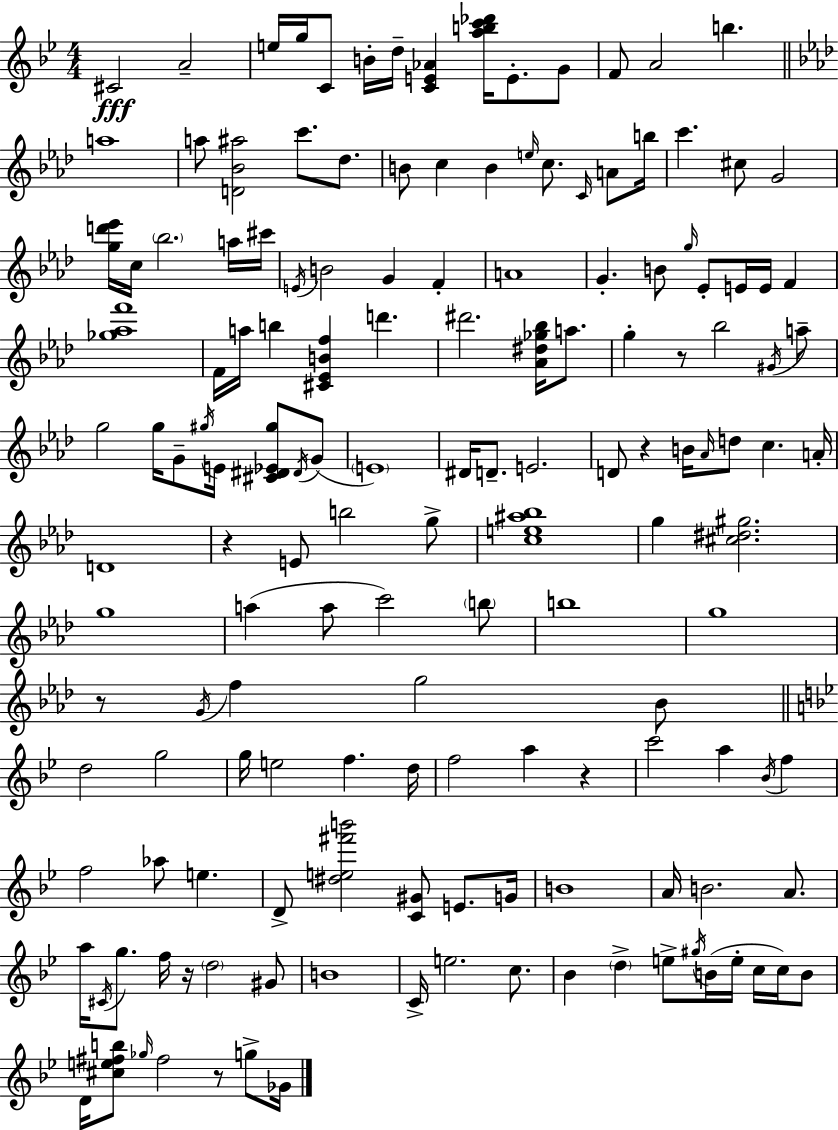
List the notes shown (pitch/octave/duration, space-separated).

C#4/h A4/h E5/s G5/s C4/e B4/s D5/s [C4,E4,Ab4]/q [A5,B5,C6,Db6]/s E4/e. G4/e F4/e A4/h B5/q. A5/w A5/e [D4,Bb4,A#5]/h C6/e. Db5/e. B4/e C5/q B4/q {E5/s} C5/e. {C4/s} A4/e B5/s C6/q. C#5/e G4/h [G5,D6,Eb6]/s C5/s Bb5/h. A5/s C#6/s {E4/s} B4/h G4/q F4/q A4/w G4/q. B4/e {G5/s} Eb4/e E4/s E4/s F4/q [Gb5,Ab5,F6]/w F4/s A5/s B5/q [C#4,Eb4,B4,F5]/q D6/q. D#6/h. [Ab4,D#5,Gb5,Bb5]/s A5/e. G5/q R/e Bb5/h {G#4/s} A5/e G5/h G5/s G4/e {G#5/s} E4/s [C#4,D#4,Eb4,G#5]/e {D#4/s} G4/e E4/w D#4/s D4/e. E4/h. D4/e R/q B4/s {Ab4/s} D5/e C5/q. A4/s D4/w R/q E4/e B5/h G5/e [C5,E5,A#5,Bb5]/w G5/q [C#5,D#5,G#5]/h. G5/w A5/q A5/e C6/h B5/e B5/w G5/w R/e {G4/s} F5/q G5/h Bb4/e D5/h G5/h G5/s E5/h F5/q. D5/s F5/h A5/q R/q C6/h A5/q {Bb4/s} F5/q F5/h Ab5/e E5/q. D4/e [D#5,E5,F#6,B6]/h [C4,G#4]/e E4/e. G4/s B4/w A4/s B4/h. A4/e. A5/s {C#4/s} G5/e. F5/s R/s D5/h G#4/e B4/w C4/s E5/h. C5/e. Bb4/q D5/q E5/e {G#5/s} B4/s E5/s C5/s C5/s B4/e D4/s [C#5,E5,F#5,B5]/e {Gb5/s} F#5/h R/e G5/e Gb4/s